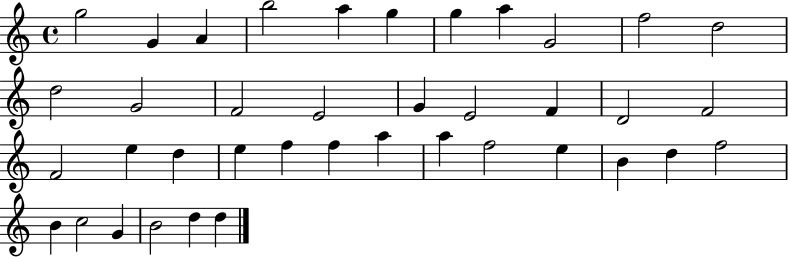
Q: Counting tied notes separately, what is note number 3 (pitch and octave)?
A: A4